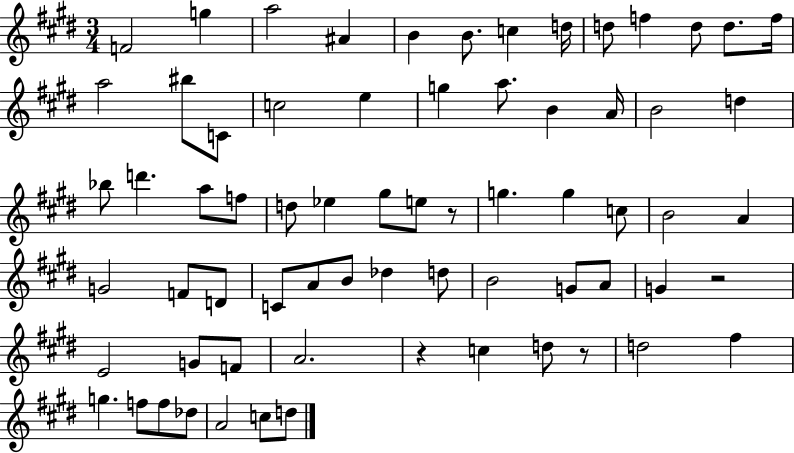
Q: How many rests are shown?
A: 4